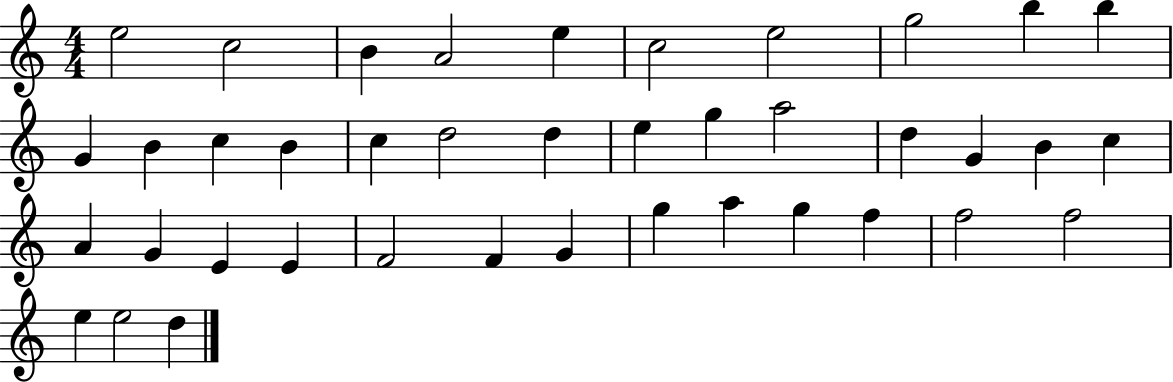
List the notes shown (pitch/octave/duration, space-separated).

E5/h C5/h B4/q A4/h E5/q C5/h E5/h G5/h B5/q B5/q G4/q B4/q C5/q B4/q C5/q D5/h D5/q E5/q G5/q A5/h D5/q G4/q B4/q C5/q A4/q G4/q E4/q E4/q F4/h F4/q G4/q G5/q A5/q G5/q F5/q F5/h F5/h E5/q E5/h D5/q